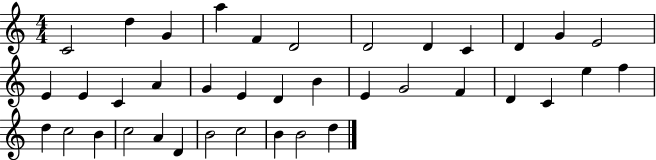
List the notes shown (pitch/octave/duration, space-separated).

C4/h D5/q G4/q A5/q F4/q D4/h D4/h D4/q C4/q D4/q G4/q E4/h E4/q E4/q C4/q A4/q G4/q E4/q D4/q B4/q E4/q G4/h F4/q D4/q C4/q E5/q F5/q D5/q C5/h B4/q C5/h A4/q D4/q B4/h C5/h B4/q B4/h D5/q